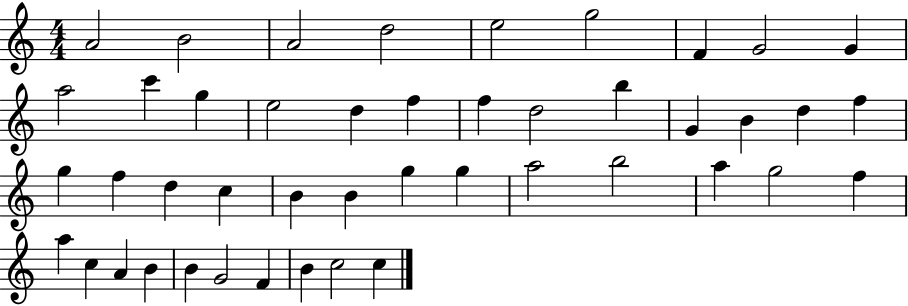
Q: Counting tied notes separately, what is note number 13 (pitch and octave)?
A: E5